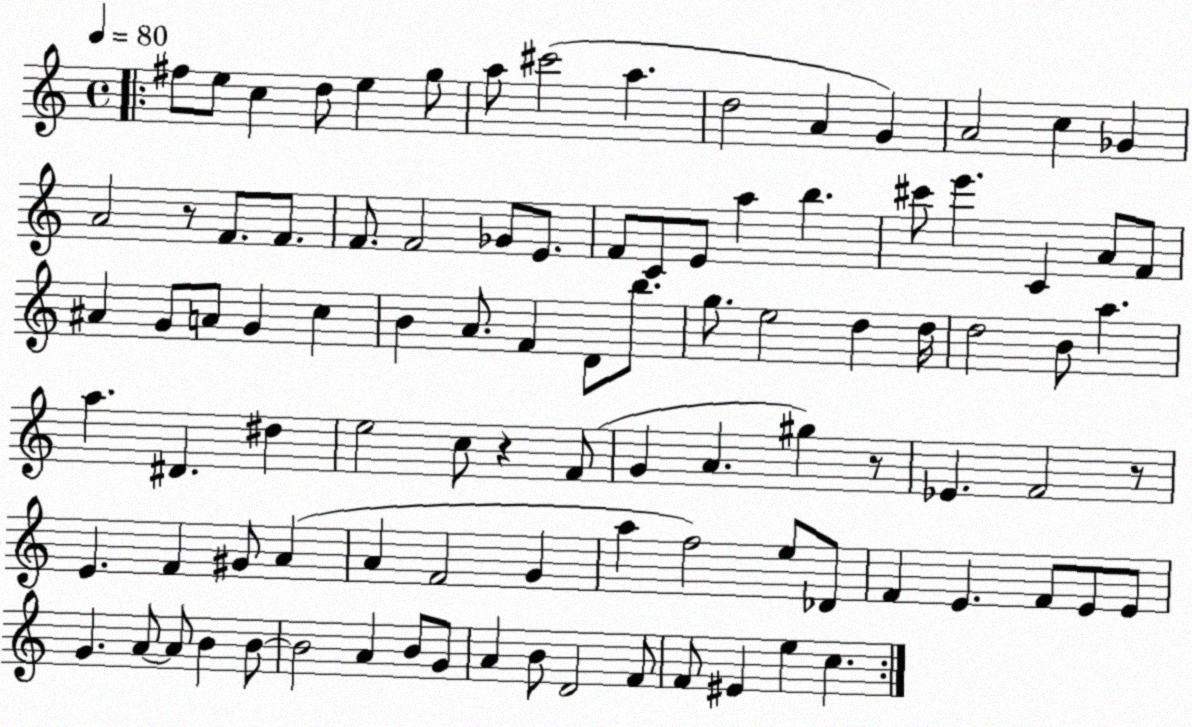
X:1
T:
M:C
L:1/8
Q:1/4=80
K:C
|: ^f e c2 d e2 g | a (^c'4 a3 | d4 A2 G2) | A4 c2 _G2 |
A4 z F3/2 F3/2 | F3/2 F4 _G E3/2 | F C E a2 b3 | ^c' e'3 =C2 A F |
^A2 G =A G2 c2 | B2 A3/2 F2 D b3/2 | g3/2 e4 d2 d/2 | d4 B a3 |
a3 ^D3 ^d2 | e4 c z2 (F | G2 A3 ^g2) z | _E3 F4 z |
E3 F2 ^G (A2 | A2 F4 G2 | a2 f4) e _D | F2 E3 F E E |
G3 A- A B2 B- | B4 A2 B G | A2 B D4 F | F ^E2 =e2 c3 :|